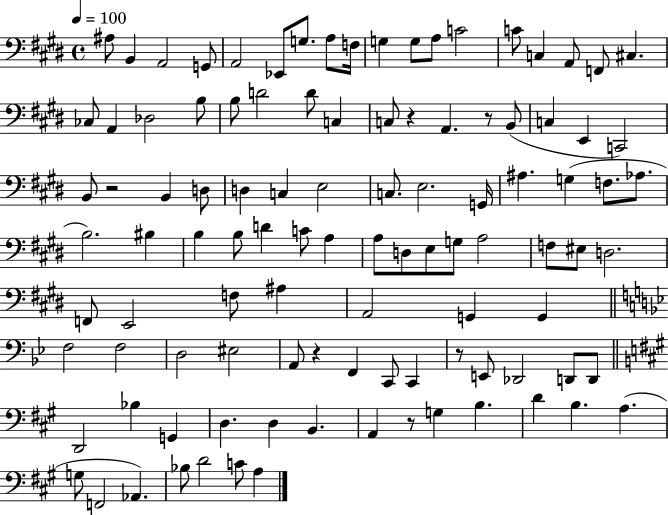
A#3/e B2/q A2/h G2/e A2/h Eb2/e G3/e. A3/e F3/s G3/q G3/e A3/e C4/h C4/e C3/q A2/e F2/e C#3/q. Cb3/e A2/q Db3/h B3/e B3/e D4/h D4/e C3/q C3/e R/q A2/q. R/e B2/e C3/q E2/q C2/h B2/e R/h B2/q D3/e D3/q C3/q E3/h C3/e. E3/h. G2/s A#3/q. G3/q F3/e. Ab3/e. B3/h. B#3/q B3/q B3/e D4/q C4/e A3/q A3/e D3/e E3/e G3/e A3/h F3/e E#3/e D3/h. F2/e E2/h F3/e A#3/q A2/h G2/q G2/q F3/h F3/h D3/h E#3/h A2/e R/q F2/q C2/e C2/q R/e E2/e Db2/h D2/e D2/e D2/h Bb3/q G2/q D3/q. D3/q B2/q. A2/q R/e G3/q B3/q. D4/q B3/q. A3/q. G3/e F2/h Ab2/q. Bb3/e D4/h C4/e A3/q